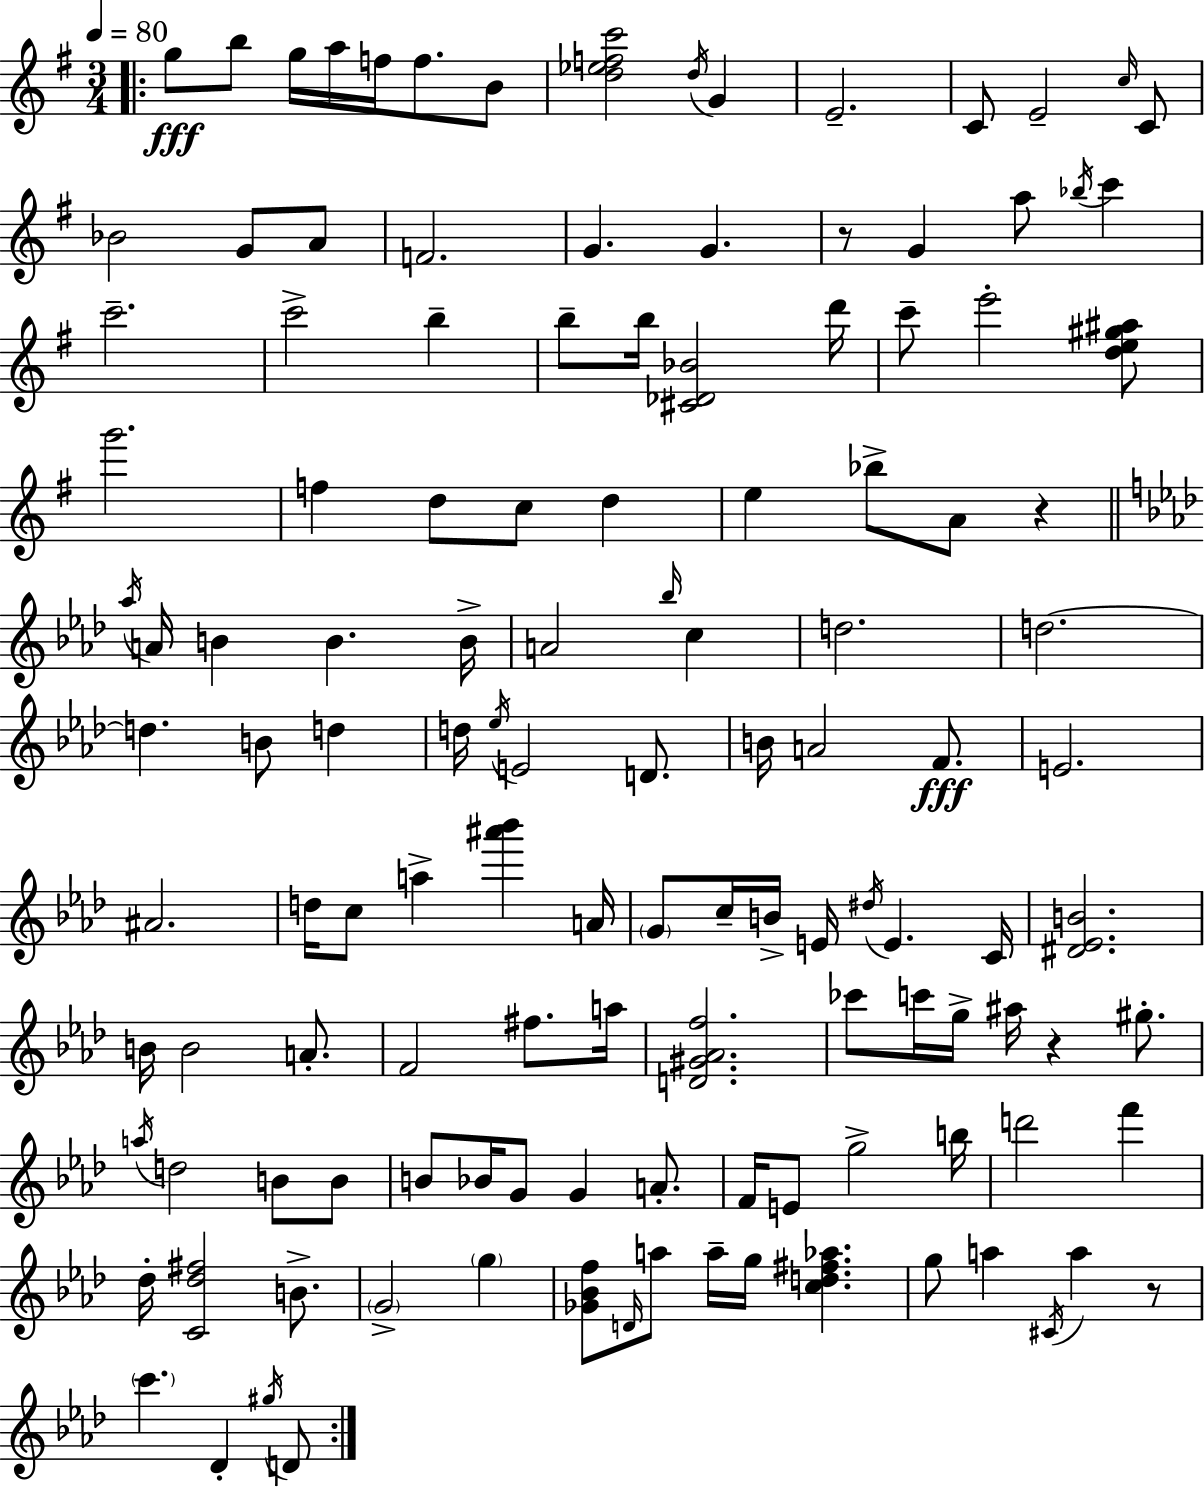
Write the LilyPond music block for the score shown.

{
  \clef treble
  \numericTimeSignature
  \time 3/4
  \key g \major
  \tempo 4 = 80
  \repeat volta 2 { \bar ".|:" g''8\fff b''8 g''16 a''16 f''16 f''8. b'8 | <d'' ees'' f'' c'''>2 \acciaccatura { d''16 } g'4 | e'2.-- | c'8 e'2-- \grace { c''16 } c'8 | \break bes'2 g'8 a'8 | f'2. | g'4. g'4. | r8 g'4 a''8 \acciaccatura { bes''16 } c'''4 | \break c'''2.-- | c'''2-> b''4-- | b''8-- b''16 <cis' des' bes'>2 d'''16 | c'''8-- e'''2-. <d'' e'' gis'' ais''>8 | \break g'''2. | f''4 d''8 c''8 d''4 | e''4 bes''8-> a'8 r4 | \bar "||" \break \key aes \major \acciaccatura { aes''16 } a'16 b'4 b'4. b'16-> | a'2 \grace { bes''16 } c''4 | d''2. | d''2.~ | \break d''4. b'8 d''4 | d''16 \acciaccatura { ees''16 } e'2 d'8. | b'16 a'2 f'8.\fff | e'2. | \break ais'2. | d''16 c''8 a''4-> <ais''' bes'''>4 a'16 | \parenthesize g'8 c''16-- b'16-> e'16 \acciaccatura { dis''16 } e'4. c'16 | <dis' ees' b'>2. | \break b'16 b'2 a'8.-. | f'2 fis''8. a''16 | <d' gis' aes' f''>2. | ces'''8 c'''16 g''16-> ais''16 r4 gis''8.-. | \break \acciaccatura { a''16 } d''2 b'8 b'8 | b'8 bes'16 g'8 g'4 a'8.-. | f'16 e'8 g''2-> b''16 | d'''2 f'''4 | \break des''16-. <c' des'' fis''>2 b'8.-> | \parenthesize g'2-> \parenthesize g''4 | <ges' bes' f''>8 \grace { d'16 } a''8 a''16-- g''16 <c'' d'' fis'' aes''>4. | g''8 a''4 \acciaccatura { cis'16 } a''4 r8 | \break \parenthesize c'''4. des'4-. \acciaccatura { gis''16 } d'8 | }
}